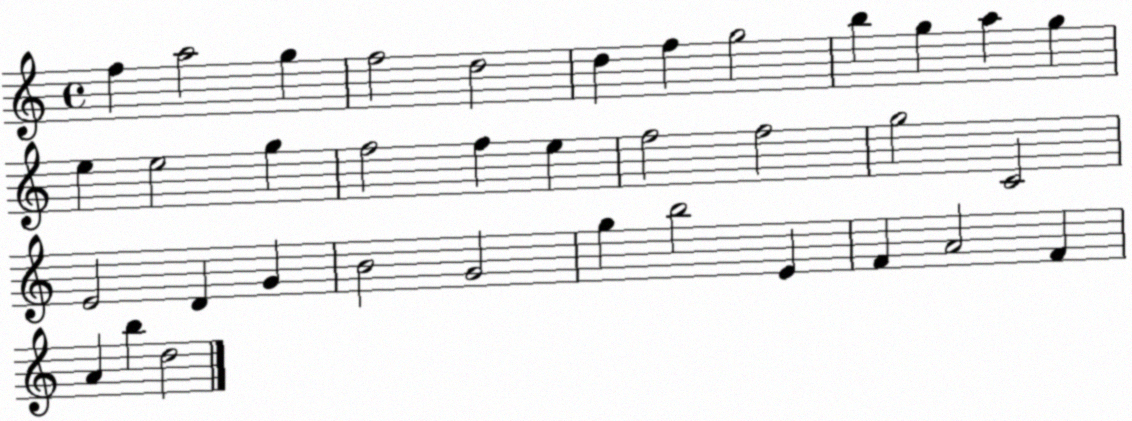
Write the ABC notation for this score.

X:1
T:
M:C
L:1/8
K:C
f2 a4 g2 | f4 d4 | d2 f2 g4 | b2 g2 a2 g2 |
e2 e4 g2 | f4 f2 e2 | f4 f4 | g4 C4 |
E4 D2 G2 | B4 G4 | g2 b4 E2 | F2 A4 F2 |
A2 b2 d4 |]